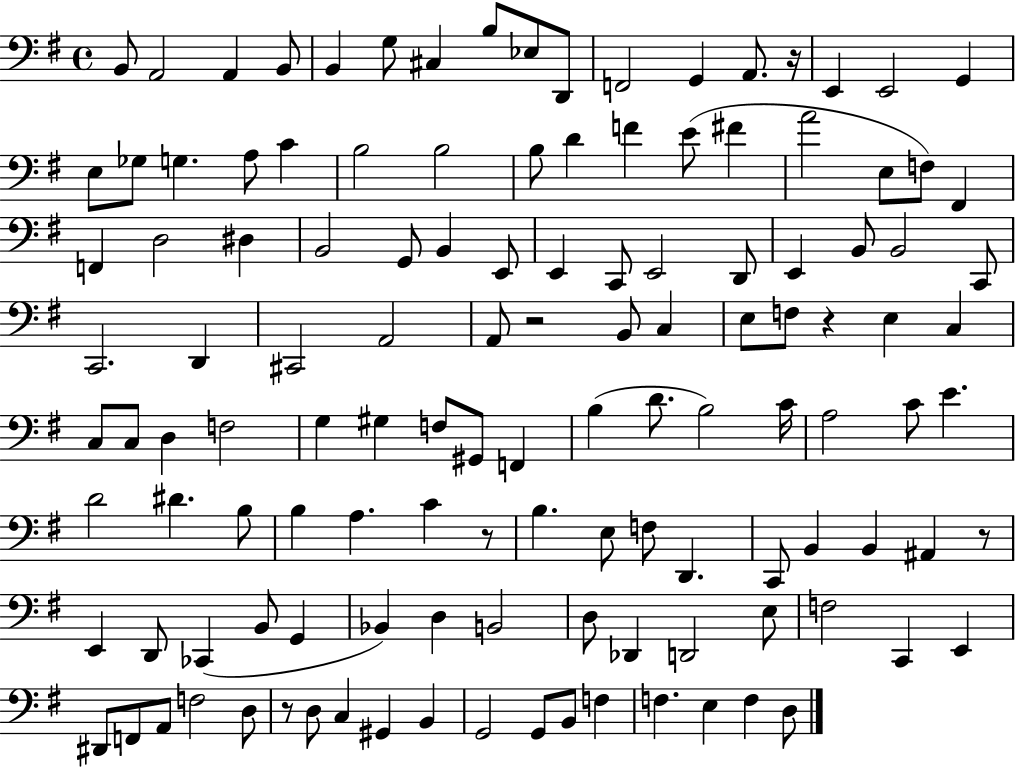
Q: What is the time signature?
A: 4/4